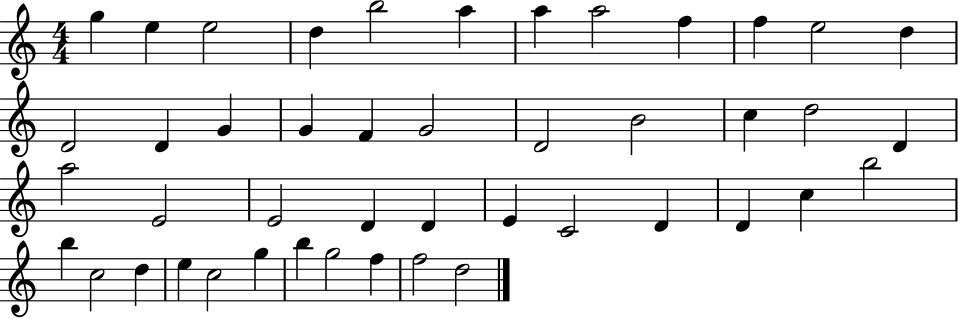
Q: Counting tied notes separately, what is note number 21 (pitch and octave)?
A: C5